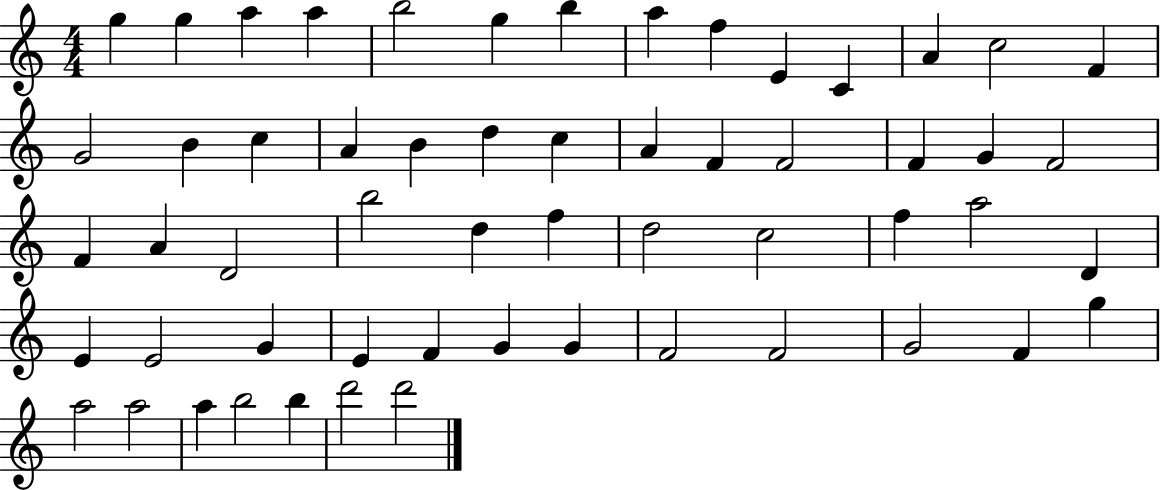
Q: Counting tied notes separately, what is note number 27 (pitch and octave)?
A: F4